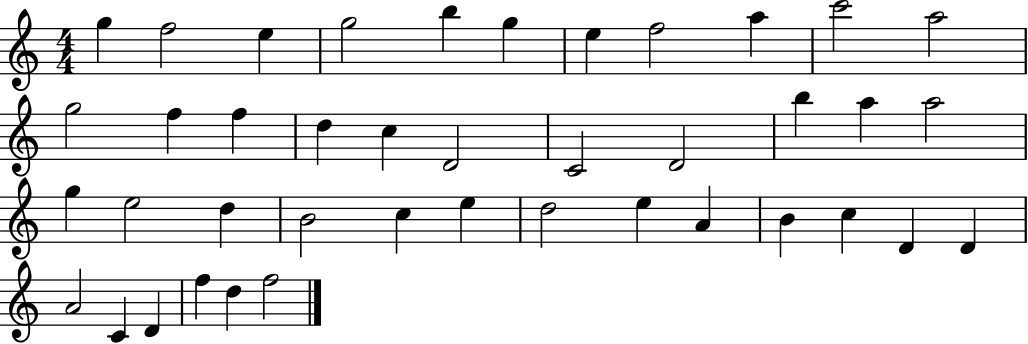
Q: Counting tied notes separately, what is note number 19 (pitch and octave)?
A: D4